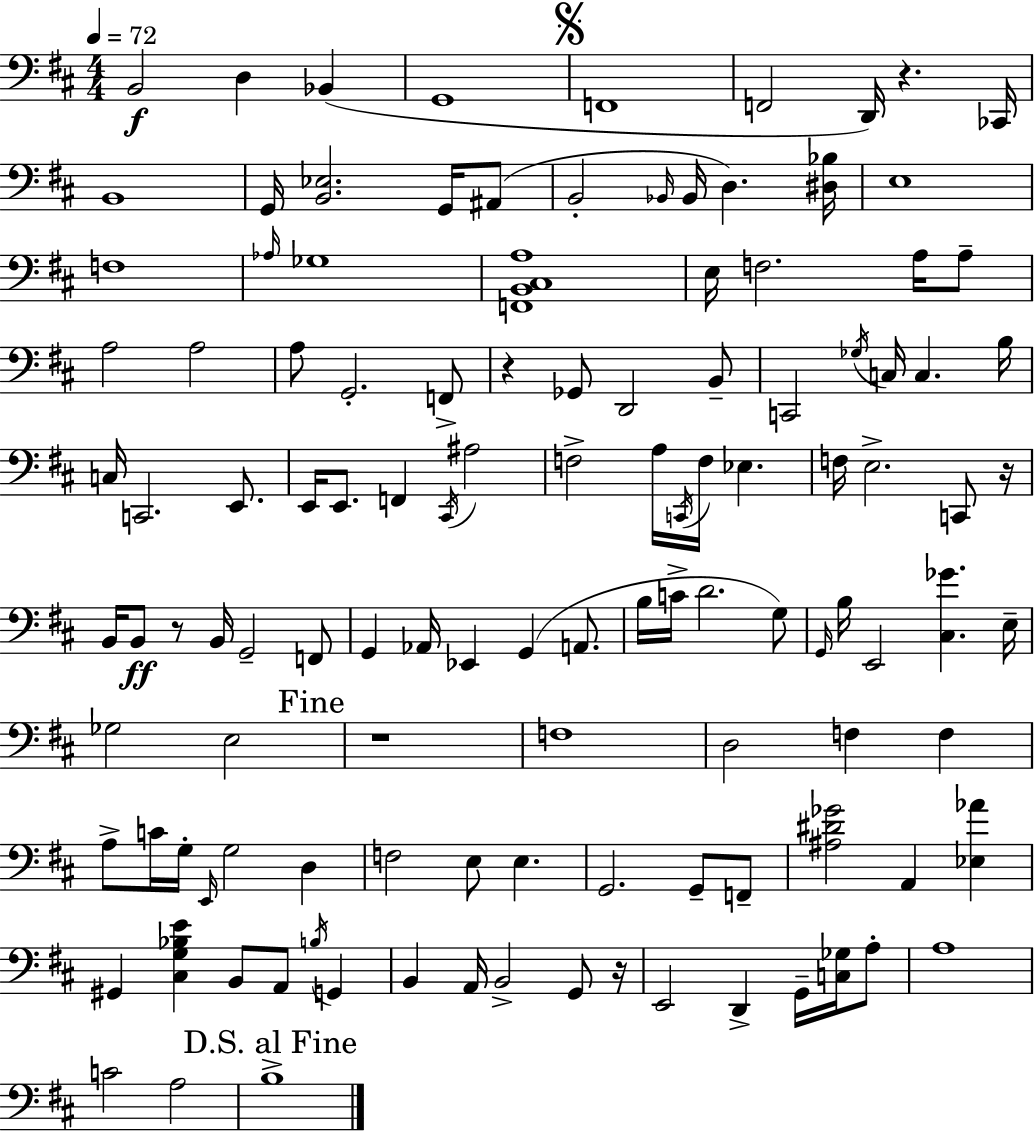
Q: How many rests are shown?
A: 6